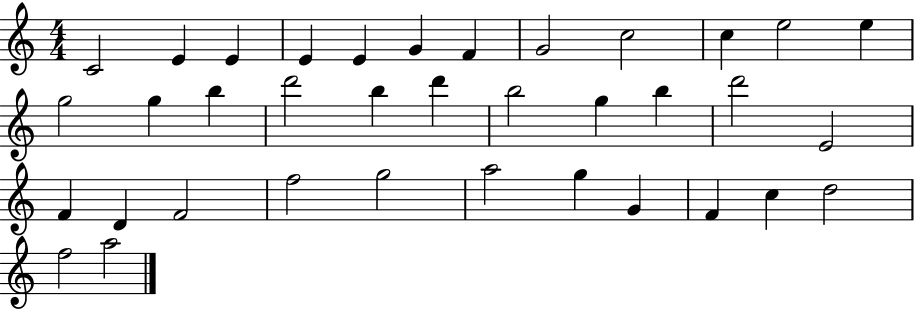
C4/h E4/q E4/q E4/q E4/q G4/q F4/q G4/h C5/h C5/q E5/h E5/q G5/h G5/q B5/q D6/h B5/q D6/q B5/h G5/q B5/q D6/h E4/h F4/q D4/q F4/h F5/h G5/h A5/h G5/q G4/q F4/q C5/q D5/h F5/h A5/h